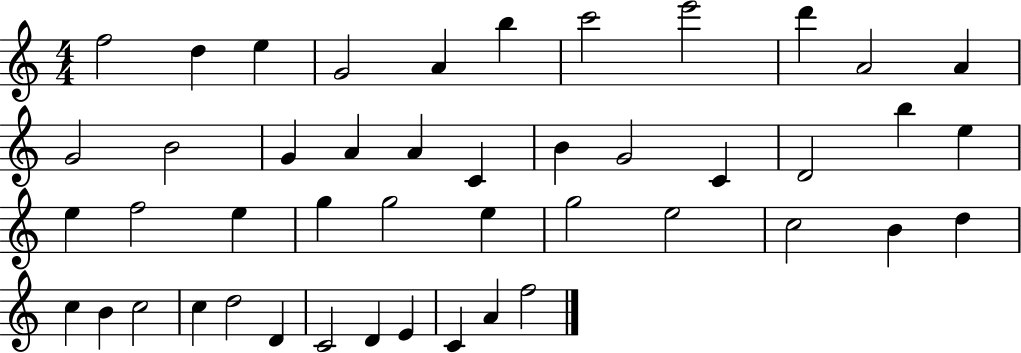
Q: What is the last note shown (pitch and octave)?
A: F5